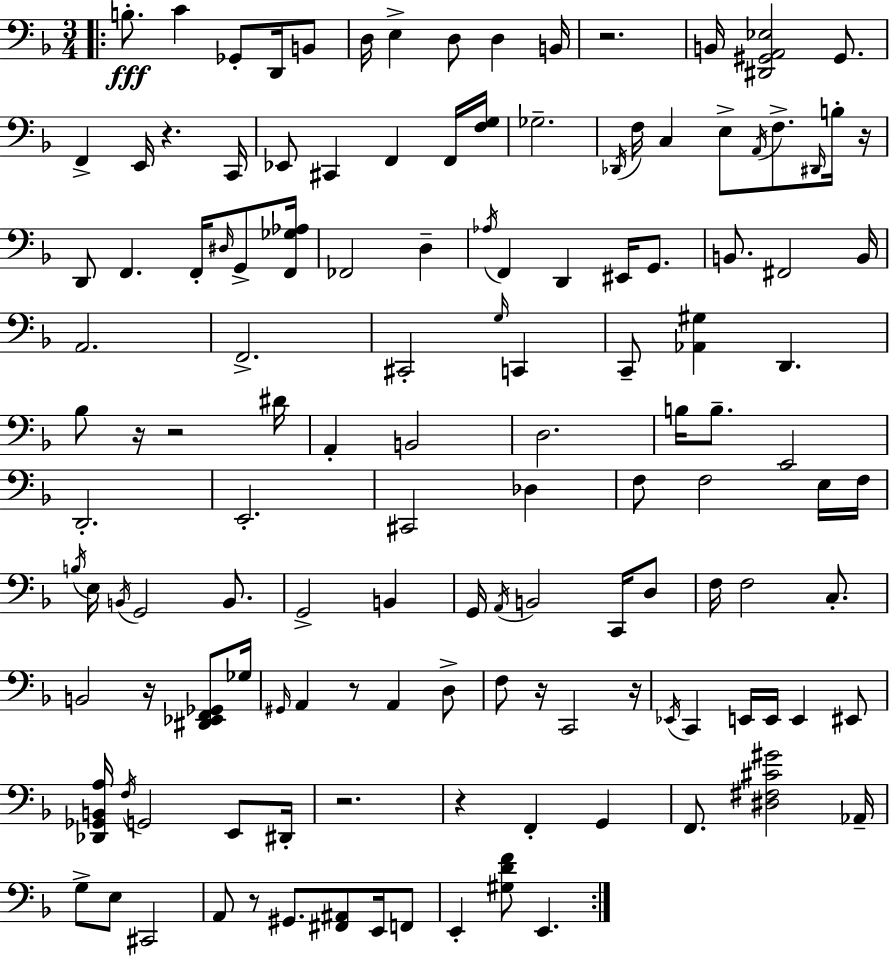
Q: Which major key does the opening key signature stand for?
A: F major